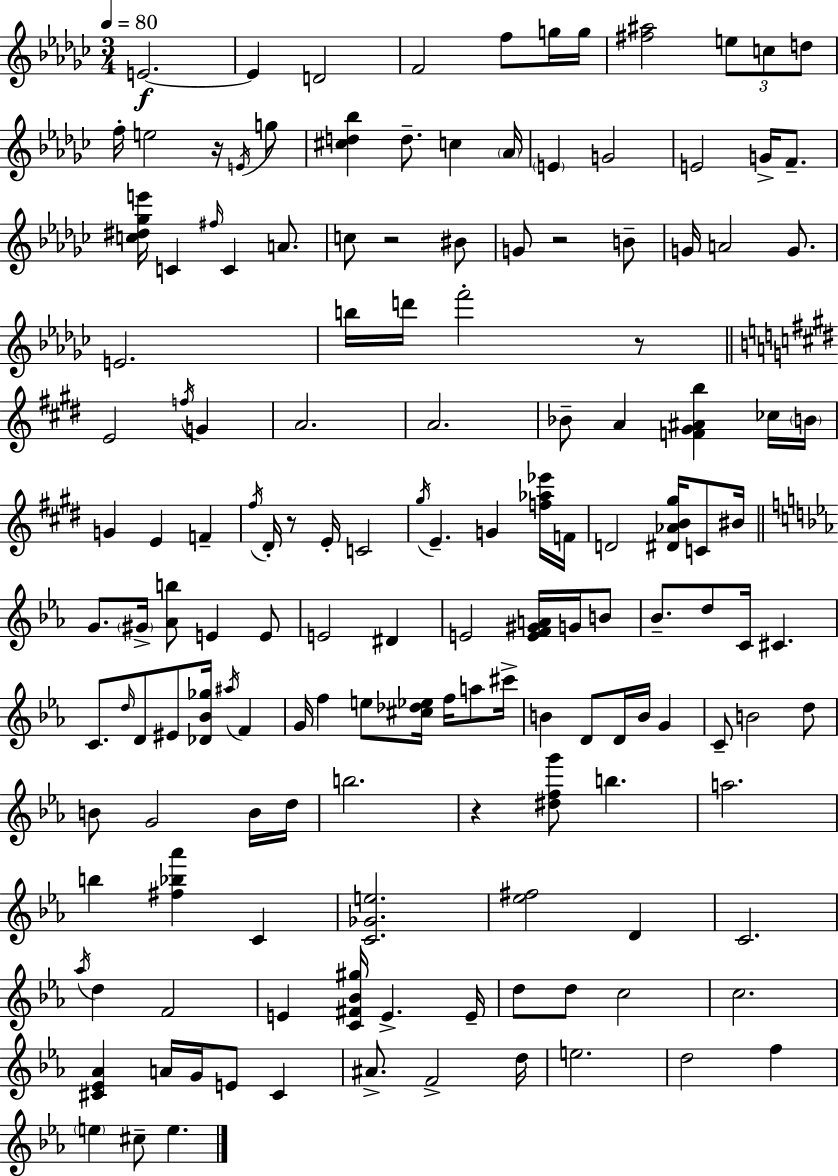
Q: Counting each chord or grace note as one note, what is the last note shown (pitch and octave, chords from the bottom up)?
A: E5